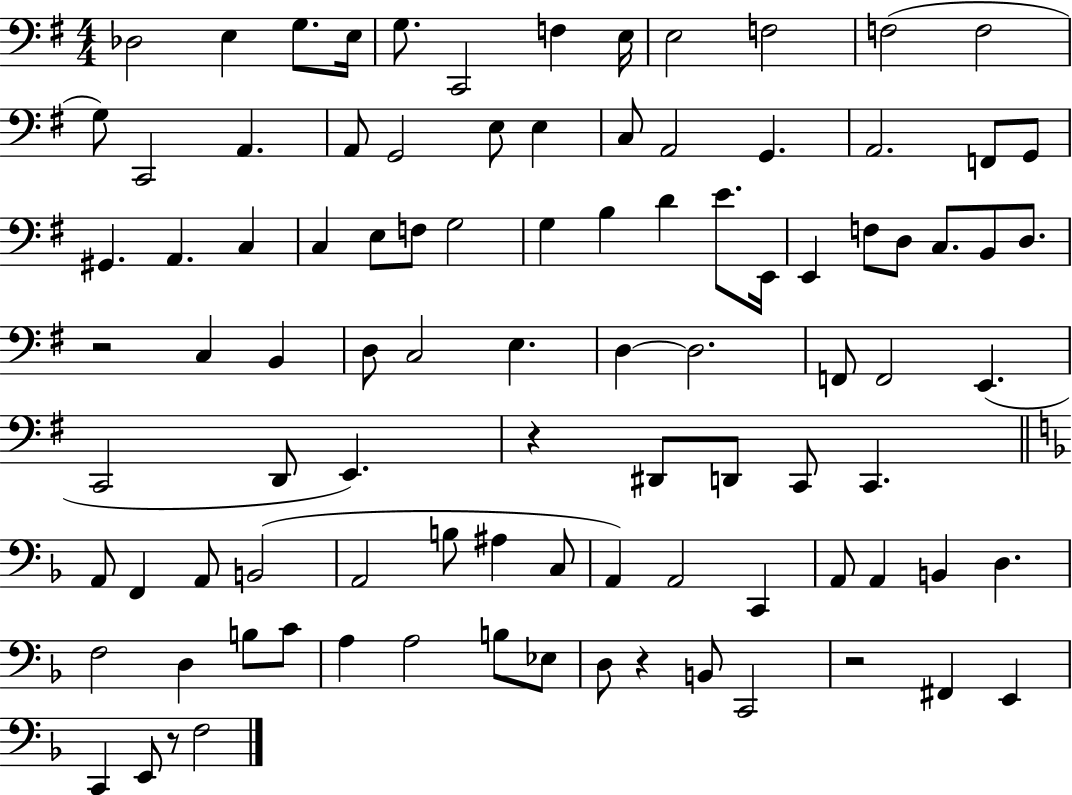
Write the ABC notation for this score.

X:1
T:
M:4/4
L:1/8
K:G clef=bass
_D,4 E,2 G,3/2 E,/2 | G,3/2 C,,4 =F,2 E,/2 | E,4 =F,4 | (=F,4 =F,4 |
G,) C,,4 A,,3 | A,, G,,4 E, E,2 | C, A,,4 G,,3 | A,,6 =F,, G,, |
^G,,3 A,,3 C,2 | C,2 E, =F, G,4 | G,2 B,2 D2 E3/2 E,,/2 | E,,2 =F, D, C,3/2 B,, D,3/2 |
z4 C,2 B,,2 | D, C,4 E,3 | D,2- D,6 | =F,, =F,,4 (E,,3 |
C,,4 D,, E,,3) | z2 ^D,, =D,, C,, C,,3 ||
K:Dm clef=bass
A,, F,,2 A,, (=B,,4 | A,,4 =B, ^A,2 C, | A,,2) A,,4 C,,2 | A,, A,,2 =B,,2 D,3 |
F,4 D,2 =B, C | A,2 A,4 =B, _E, | D, z2 =B,, C,,4 | z4 ^F,,2 E,,2 |
C,,2 E,, z F,4 |]